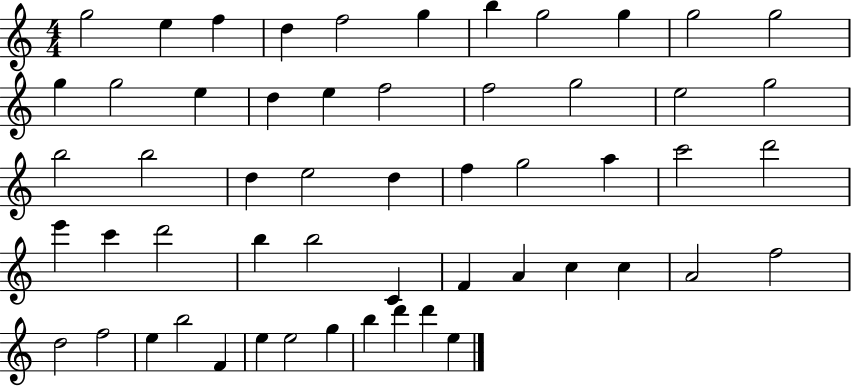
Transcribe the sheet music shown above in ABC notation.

X:1
T:
M:4/4
L:1/8
K:C
g4 e2 f2 | d2 f4 g2 | b2 g4 g2 | g4 g4 |
g2 g4 e2 | d2 e2 f4 | f4 g4 | e4 g4 |
b4 b4 | d2 e4 d2 | f2 g4 a2 | c'4 d'4 |
e'2 c'2 d'4 | b2 b4 C2 | F2 A2 c2 c2 | A4 f4 |
d4 f4 | e2 b4 F2 | e2 e4 g2 | b2 d'2 d'2 e2 |]